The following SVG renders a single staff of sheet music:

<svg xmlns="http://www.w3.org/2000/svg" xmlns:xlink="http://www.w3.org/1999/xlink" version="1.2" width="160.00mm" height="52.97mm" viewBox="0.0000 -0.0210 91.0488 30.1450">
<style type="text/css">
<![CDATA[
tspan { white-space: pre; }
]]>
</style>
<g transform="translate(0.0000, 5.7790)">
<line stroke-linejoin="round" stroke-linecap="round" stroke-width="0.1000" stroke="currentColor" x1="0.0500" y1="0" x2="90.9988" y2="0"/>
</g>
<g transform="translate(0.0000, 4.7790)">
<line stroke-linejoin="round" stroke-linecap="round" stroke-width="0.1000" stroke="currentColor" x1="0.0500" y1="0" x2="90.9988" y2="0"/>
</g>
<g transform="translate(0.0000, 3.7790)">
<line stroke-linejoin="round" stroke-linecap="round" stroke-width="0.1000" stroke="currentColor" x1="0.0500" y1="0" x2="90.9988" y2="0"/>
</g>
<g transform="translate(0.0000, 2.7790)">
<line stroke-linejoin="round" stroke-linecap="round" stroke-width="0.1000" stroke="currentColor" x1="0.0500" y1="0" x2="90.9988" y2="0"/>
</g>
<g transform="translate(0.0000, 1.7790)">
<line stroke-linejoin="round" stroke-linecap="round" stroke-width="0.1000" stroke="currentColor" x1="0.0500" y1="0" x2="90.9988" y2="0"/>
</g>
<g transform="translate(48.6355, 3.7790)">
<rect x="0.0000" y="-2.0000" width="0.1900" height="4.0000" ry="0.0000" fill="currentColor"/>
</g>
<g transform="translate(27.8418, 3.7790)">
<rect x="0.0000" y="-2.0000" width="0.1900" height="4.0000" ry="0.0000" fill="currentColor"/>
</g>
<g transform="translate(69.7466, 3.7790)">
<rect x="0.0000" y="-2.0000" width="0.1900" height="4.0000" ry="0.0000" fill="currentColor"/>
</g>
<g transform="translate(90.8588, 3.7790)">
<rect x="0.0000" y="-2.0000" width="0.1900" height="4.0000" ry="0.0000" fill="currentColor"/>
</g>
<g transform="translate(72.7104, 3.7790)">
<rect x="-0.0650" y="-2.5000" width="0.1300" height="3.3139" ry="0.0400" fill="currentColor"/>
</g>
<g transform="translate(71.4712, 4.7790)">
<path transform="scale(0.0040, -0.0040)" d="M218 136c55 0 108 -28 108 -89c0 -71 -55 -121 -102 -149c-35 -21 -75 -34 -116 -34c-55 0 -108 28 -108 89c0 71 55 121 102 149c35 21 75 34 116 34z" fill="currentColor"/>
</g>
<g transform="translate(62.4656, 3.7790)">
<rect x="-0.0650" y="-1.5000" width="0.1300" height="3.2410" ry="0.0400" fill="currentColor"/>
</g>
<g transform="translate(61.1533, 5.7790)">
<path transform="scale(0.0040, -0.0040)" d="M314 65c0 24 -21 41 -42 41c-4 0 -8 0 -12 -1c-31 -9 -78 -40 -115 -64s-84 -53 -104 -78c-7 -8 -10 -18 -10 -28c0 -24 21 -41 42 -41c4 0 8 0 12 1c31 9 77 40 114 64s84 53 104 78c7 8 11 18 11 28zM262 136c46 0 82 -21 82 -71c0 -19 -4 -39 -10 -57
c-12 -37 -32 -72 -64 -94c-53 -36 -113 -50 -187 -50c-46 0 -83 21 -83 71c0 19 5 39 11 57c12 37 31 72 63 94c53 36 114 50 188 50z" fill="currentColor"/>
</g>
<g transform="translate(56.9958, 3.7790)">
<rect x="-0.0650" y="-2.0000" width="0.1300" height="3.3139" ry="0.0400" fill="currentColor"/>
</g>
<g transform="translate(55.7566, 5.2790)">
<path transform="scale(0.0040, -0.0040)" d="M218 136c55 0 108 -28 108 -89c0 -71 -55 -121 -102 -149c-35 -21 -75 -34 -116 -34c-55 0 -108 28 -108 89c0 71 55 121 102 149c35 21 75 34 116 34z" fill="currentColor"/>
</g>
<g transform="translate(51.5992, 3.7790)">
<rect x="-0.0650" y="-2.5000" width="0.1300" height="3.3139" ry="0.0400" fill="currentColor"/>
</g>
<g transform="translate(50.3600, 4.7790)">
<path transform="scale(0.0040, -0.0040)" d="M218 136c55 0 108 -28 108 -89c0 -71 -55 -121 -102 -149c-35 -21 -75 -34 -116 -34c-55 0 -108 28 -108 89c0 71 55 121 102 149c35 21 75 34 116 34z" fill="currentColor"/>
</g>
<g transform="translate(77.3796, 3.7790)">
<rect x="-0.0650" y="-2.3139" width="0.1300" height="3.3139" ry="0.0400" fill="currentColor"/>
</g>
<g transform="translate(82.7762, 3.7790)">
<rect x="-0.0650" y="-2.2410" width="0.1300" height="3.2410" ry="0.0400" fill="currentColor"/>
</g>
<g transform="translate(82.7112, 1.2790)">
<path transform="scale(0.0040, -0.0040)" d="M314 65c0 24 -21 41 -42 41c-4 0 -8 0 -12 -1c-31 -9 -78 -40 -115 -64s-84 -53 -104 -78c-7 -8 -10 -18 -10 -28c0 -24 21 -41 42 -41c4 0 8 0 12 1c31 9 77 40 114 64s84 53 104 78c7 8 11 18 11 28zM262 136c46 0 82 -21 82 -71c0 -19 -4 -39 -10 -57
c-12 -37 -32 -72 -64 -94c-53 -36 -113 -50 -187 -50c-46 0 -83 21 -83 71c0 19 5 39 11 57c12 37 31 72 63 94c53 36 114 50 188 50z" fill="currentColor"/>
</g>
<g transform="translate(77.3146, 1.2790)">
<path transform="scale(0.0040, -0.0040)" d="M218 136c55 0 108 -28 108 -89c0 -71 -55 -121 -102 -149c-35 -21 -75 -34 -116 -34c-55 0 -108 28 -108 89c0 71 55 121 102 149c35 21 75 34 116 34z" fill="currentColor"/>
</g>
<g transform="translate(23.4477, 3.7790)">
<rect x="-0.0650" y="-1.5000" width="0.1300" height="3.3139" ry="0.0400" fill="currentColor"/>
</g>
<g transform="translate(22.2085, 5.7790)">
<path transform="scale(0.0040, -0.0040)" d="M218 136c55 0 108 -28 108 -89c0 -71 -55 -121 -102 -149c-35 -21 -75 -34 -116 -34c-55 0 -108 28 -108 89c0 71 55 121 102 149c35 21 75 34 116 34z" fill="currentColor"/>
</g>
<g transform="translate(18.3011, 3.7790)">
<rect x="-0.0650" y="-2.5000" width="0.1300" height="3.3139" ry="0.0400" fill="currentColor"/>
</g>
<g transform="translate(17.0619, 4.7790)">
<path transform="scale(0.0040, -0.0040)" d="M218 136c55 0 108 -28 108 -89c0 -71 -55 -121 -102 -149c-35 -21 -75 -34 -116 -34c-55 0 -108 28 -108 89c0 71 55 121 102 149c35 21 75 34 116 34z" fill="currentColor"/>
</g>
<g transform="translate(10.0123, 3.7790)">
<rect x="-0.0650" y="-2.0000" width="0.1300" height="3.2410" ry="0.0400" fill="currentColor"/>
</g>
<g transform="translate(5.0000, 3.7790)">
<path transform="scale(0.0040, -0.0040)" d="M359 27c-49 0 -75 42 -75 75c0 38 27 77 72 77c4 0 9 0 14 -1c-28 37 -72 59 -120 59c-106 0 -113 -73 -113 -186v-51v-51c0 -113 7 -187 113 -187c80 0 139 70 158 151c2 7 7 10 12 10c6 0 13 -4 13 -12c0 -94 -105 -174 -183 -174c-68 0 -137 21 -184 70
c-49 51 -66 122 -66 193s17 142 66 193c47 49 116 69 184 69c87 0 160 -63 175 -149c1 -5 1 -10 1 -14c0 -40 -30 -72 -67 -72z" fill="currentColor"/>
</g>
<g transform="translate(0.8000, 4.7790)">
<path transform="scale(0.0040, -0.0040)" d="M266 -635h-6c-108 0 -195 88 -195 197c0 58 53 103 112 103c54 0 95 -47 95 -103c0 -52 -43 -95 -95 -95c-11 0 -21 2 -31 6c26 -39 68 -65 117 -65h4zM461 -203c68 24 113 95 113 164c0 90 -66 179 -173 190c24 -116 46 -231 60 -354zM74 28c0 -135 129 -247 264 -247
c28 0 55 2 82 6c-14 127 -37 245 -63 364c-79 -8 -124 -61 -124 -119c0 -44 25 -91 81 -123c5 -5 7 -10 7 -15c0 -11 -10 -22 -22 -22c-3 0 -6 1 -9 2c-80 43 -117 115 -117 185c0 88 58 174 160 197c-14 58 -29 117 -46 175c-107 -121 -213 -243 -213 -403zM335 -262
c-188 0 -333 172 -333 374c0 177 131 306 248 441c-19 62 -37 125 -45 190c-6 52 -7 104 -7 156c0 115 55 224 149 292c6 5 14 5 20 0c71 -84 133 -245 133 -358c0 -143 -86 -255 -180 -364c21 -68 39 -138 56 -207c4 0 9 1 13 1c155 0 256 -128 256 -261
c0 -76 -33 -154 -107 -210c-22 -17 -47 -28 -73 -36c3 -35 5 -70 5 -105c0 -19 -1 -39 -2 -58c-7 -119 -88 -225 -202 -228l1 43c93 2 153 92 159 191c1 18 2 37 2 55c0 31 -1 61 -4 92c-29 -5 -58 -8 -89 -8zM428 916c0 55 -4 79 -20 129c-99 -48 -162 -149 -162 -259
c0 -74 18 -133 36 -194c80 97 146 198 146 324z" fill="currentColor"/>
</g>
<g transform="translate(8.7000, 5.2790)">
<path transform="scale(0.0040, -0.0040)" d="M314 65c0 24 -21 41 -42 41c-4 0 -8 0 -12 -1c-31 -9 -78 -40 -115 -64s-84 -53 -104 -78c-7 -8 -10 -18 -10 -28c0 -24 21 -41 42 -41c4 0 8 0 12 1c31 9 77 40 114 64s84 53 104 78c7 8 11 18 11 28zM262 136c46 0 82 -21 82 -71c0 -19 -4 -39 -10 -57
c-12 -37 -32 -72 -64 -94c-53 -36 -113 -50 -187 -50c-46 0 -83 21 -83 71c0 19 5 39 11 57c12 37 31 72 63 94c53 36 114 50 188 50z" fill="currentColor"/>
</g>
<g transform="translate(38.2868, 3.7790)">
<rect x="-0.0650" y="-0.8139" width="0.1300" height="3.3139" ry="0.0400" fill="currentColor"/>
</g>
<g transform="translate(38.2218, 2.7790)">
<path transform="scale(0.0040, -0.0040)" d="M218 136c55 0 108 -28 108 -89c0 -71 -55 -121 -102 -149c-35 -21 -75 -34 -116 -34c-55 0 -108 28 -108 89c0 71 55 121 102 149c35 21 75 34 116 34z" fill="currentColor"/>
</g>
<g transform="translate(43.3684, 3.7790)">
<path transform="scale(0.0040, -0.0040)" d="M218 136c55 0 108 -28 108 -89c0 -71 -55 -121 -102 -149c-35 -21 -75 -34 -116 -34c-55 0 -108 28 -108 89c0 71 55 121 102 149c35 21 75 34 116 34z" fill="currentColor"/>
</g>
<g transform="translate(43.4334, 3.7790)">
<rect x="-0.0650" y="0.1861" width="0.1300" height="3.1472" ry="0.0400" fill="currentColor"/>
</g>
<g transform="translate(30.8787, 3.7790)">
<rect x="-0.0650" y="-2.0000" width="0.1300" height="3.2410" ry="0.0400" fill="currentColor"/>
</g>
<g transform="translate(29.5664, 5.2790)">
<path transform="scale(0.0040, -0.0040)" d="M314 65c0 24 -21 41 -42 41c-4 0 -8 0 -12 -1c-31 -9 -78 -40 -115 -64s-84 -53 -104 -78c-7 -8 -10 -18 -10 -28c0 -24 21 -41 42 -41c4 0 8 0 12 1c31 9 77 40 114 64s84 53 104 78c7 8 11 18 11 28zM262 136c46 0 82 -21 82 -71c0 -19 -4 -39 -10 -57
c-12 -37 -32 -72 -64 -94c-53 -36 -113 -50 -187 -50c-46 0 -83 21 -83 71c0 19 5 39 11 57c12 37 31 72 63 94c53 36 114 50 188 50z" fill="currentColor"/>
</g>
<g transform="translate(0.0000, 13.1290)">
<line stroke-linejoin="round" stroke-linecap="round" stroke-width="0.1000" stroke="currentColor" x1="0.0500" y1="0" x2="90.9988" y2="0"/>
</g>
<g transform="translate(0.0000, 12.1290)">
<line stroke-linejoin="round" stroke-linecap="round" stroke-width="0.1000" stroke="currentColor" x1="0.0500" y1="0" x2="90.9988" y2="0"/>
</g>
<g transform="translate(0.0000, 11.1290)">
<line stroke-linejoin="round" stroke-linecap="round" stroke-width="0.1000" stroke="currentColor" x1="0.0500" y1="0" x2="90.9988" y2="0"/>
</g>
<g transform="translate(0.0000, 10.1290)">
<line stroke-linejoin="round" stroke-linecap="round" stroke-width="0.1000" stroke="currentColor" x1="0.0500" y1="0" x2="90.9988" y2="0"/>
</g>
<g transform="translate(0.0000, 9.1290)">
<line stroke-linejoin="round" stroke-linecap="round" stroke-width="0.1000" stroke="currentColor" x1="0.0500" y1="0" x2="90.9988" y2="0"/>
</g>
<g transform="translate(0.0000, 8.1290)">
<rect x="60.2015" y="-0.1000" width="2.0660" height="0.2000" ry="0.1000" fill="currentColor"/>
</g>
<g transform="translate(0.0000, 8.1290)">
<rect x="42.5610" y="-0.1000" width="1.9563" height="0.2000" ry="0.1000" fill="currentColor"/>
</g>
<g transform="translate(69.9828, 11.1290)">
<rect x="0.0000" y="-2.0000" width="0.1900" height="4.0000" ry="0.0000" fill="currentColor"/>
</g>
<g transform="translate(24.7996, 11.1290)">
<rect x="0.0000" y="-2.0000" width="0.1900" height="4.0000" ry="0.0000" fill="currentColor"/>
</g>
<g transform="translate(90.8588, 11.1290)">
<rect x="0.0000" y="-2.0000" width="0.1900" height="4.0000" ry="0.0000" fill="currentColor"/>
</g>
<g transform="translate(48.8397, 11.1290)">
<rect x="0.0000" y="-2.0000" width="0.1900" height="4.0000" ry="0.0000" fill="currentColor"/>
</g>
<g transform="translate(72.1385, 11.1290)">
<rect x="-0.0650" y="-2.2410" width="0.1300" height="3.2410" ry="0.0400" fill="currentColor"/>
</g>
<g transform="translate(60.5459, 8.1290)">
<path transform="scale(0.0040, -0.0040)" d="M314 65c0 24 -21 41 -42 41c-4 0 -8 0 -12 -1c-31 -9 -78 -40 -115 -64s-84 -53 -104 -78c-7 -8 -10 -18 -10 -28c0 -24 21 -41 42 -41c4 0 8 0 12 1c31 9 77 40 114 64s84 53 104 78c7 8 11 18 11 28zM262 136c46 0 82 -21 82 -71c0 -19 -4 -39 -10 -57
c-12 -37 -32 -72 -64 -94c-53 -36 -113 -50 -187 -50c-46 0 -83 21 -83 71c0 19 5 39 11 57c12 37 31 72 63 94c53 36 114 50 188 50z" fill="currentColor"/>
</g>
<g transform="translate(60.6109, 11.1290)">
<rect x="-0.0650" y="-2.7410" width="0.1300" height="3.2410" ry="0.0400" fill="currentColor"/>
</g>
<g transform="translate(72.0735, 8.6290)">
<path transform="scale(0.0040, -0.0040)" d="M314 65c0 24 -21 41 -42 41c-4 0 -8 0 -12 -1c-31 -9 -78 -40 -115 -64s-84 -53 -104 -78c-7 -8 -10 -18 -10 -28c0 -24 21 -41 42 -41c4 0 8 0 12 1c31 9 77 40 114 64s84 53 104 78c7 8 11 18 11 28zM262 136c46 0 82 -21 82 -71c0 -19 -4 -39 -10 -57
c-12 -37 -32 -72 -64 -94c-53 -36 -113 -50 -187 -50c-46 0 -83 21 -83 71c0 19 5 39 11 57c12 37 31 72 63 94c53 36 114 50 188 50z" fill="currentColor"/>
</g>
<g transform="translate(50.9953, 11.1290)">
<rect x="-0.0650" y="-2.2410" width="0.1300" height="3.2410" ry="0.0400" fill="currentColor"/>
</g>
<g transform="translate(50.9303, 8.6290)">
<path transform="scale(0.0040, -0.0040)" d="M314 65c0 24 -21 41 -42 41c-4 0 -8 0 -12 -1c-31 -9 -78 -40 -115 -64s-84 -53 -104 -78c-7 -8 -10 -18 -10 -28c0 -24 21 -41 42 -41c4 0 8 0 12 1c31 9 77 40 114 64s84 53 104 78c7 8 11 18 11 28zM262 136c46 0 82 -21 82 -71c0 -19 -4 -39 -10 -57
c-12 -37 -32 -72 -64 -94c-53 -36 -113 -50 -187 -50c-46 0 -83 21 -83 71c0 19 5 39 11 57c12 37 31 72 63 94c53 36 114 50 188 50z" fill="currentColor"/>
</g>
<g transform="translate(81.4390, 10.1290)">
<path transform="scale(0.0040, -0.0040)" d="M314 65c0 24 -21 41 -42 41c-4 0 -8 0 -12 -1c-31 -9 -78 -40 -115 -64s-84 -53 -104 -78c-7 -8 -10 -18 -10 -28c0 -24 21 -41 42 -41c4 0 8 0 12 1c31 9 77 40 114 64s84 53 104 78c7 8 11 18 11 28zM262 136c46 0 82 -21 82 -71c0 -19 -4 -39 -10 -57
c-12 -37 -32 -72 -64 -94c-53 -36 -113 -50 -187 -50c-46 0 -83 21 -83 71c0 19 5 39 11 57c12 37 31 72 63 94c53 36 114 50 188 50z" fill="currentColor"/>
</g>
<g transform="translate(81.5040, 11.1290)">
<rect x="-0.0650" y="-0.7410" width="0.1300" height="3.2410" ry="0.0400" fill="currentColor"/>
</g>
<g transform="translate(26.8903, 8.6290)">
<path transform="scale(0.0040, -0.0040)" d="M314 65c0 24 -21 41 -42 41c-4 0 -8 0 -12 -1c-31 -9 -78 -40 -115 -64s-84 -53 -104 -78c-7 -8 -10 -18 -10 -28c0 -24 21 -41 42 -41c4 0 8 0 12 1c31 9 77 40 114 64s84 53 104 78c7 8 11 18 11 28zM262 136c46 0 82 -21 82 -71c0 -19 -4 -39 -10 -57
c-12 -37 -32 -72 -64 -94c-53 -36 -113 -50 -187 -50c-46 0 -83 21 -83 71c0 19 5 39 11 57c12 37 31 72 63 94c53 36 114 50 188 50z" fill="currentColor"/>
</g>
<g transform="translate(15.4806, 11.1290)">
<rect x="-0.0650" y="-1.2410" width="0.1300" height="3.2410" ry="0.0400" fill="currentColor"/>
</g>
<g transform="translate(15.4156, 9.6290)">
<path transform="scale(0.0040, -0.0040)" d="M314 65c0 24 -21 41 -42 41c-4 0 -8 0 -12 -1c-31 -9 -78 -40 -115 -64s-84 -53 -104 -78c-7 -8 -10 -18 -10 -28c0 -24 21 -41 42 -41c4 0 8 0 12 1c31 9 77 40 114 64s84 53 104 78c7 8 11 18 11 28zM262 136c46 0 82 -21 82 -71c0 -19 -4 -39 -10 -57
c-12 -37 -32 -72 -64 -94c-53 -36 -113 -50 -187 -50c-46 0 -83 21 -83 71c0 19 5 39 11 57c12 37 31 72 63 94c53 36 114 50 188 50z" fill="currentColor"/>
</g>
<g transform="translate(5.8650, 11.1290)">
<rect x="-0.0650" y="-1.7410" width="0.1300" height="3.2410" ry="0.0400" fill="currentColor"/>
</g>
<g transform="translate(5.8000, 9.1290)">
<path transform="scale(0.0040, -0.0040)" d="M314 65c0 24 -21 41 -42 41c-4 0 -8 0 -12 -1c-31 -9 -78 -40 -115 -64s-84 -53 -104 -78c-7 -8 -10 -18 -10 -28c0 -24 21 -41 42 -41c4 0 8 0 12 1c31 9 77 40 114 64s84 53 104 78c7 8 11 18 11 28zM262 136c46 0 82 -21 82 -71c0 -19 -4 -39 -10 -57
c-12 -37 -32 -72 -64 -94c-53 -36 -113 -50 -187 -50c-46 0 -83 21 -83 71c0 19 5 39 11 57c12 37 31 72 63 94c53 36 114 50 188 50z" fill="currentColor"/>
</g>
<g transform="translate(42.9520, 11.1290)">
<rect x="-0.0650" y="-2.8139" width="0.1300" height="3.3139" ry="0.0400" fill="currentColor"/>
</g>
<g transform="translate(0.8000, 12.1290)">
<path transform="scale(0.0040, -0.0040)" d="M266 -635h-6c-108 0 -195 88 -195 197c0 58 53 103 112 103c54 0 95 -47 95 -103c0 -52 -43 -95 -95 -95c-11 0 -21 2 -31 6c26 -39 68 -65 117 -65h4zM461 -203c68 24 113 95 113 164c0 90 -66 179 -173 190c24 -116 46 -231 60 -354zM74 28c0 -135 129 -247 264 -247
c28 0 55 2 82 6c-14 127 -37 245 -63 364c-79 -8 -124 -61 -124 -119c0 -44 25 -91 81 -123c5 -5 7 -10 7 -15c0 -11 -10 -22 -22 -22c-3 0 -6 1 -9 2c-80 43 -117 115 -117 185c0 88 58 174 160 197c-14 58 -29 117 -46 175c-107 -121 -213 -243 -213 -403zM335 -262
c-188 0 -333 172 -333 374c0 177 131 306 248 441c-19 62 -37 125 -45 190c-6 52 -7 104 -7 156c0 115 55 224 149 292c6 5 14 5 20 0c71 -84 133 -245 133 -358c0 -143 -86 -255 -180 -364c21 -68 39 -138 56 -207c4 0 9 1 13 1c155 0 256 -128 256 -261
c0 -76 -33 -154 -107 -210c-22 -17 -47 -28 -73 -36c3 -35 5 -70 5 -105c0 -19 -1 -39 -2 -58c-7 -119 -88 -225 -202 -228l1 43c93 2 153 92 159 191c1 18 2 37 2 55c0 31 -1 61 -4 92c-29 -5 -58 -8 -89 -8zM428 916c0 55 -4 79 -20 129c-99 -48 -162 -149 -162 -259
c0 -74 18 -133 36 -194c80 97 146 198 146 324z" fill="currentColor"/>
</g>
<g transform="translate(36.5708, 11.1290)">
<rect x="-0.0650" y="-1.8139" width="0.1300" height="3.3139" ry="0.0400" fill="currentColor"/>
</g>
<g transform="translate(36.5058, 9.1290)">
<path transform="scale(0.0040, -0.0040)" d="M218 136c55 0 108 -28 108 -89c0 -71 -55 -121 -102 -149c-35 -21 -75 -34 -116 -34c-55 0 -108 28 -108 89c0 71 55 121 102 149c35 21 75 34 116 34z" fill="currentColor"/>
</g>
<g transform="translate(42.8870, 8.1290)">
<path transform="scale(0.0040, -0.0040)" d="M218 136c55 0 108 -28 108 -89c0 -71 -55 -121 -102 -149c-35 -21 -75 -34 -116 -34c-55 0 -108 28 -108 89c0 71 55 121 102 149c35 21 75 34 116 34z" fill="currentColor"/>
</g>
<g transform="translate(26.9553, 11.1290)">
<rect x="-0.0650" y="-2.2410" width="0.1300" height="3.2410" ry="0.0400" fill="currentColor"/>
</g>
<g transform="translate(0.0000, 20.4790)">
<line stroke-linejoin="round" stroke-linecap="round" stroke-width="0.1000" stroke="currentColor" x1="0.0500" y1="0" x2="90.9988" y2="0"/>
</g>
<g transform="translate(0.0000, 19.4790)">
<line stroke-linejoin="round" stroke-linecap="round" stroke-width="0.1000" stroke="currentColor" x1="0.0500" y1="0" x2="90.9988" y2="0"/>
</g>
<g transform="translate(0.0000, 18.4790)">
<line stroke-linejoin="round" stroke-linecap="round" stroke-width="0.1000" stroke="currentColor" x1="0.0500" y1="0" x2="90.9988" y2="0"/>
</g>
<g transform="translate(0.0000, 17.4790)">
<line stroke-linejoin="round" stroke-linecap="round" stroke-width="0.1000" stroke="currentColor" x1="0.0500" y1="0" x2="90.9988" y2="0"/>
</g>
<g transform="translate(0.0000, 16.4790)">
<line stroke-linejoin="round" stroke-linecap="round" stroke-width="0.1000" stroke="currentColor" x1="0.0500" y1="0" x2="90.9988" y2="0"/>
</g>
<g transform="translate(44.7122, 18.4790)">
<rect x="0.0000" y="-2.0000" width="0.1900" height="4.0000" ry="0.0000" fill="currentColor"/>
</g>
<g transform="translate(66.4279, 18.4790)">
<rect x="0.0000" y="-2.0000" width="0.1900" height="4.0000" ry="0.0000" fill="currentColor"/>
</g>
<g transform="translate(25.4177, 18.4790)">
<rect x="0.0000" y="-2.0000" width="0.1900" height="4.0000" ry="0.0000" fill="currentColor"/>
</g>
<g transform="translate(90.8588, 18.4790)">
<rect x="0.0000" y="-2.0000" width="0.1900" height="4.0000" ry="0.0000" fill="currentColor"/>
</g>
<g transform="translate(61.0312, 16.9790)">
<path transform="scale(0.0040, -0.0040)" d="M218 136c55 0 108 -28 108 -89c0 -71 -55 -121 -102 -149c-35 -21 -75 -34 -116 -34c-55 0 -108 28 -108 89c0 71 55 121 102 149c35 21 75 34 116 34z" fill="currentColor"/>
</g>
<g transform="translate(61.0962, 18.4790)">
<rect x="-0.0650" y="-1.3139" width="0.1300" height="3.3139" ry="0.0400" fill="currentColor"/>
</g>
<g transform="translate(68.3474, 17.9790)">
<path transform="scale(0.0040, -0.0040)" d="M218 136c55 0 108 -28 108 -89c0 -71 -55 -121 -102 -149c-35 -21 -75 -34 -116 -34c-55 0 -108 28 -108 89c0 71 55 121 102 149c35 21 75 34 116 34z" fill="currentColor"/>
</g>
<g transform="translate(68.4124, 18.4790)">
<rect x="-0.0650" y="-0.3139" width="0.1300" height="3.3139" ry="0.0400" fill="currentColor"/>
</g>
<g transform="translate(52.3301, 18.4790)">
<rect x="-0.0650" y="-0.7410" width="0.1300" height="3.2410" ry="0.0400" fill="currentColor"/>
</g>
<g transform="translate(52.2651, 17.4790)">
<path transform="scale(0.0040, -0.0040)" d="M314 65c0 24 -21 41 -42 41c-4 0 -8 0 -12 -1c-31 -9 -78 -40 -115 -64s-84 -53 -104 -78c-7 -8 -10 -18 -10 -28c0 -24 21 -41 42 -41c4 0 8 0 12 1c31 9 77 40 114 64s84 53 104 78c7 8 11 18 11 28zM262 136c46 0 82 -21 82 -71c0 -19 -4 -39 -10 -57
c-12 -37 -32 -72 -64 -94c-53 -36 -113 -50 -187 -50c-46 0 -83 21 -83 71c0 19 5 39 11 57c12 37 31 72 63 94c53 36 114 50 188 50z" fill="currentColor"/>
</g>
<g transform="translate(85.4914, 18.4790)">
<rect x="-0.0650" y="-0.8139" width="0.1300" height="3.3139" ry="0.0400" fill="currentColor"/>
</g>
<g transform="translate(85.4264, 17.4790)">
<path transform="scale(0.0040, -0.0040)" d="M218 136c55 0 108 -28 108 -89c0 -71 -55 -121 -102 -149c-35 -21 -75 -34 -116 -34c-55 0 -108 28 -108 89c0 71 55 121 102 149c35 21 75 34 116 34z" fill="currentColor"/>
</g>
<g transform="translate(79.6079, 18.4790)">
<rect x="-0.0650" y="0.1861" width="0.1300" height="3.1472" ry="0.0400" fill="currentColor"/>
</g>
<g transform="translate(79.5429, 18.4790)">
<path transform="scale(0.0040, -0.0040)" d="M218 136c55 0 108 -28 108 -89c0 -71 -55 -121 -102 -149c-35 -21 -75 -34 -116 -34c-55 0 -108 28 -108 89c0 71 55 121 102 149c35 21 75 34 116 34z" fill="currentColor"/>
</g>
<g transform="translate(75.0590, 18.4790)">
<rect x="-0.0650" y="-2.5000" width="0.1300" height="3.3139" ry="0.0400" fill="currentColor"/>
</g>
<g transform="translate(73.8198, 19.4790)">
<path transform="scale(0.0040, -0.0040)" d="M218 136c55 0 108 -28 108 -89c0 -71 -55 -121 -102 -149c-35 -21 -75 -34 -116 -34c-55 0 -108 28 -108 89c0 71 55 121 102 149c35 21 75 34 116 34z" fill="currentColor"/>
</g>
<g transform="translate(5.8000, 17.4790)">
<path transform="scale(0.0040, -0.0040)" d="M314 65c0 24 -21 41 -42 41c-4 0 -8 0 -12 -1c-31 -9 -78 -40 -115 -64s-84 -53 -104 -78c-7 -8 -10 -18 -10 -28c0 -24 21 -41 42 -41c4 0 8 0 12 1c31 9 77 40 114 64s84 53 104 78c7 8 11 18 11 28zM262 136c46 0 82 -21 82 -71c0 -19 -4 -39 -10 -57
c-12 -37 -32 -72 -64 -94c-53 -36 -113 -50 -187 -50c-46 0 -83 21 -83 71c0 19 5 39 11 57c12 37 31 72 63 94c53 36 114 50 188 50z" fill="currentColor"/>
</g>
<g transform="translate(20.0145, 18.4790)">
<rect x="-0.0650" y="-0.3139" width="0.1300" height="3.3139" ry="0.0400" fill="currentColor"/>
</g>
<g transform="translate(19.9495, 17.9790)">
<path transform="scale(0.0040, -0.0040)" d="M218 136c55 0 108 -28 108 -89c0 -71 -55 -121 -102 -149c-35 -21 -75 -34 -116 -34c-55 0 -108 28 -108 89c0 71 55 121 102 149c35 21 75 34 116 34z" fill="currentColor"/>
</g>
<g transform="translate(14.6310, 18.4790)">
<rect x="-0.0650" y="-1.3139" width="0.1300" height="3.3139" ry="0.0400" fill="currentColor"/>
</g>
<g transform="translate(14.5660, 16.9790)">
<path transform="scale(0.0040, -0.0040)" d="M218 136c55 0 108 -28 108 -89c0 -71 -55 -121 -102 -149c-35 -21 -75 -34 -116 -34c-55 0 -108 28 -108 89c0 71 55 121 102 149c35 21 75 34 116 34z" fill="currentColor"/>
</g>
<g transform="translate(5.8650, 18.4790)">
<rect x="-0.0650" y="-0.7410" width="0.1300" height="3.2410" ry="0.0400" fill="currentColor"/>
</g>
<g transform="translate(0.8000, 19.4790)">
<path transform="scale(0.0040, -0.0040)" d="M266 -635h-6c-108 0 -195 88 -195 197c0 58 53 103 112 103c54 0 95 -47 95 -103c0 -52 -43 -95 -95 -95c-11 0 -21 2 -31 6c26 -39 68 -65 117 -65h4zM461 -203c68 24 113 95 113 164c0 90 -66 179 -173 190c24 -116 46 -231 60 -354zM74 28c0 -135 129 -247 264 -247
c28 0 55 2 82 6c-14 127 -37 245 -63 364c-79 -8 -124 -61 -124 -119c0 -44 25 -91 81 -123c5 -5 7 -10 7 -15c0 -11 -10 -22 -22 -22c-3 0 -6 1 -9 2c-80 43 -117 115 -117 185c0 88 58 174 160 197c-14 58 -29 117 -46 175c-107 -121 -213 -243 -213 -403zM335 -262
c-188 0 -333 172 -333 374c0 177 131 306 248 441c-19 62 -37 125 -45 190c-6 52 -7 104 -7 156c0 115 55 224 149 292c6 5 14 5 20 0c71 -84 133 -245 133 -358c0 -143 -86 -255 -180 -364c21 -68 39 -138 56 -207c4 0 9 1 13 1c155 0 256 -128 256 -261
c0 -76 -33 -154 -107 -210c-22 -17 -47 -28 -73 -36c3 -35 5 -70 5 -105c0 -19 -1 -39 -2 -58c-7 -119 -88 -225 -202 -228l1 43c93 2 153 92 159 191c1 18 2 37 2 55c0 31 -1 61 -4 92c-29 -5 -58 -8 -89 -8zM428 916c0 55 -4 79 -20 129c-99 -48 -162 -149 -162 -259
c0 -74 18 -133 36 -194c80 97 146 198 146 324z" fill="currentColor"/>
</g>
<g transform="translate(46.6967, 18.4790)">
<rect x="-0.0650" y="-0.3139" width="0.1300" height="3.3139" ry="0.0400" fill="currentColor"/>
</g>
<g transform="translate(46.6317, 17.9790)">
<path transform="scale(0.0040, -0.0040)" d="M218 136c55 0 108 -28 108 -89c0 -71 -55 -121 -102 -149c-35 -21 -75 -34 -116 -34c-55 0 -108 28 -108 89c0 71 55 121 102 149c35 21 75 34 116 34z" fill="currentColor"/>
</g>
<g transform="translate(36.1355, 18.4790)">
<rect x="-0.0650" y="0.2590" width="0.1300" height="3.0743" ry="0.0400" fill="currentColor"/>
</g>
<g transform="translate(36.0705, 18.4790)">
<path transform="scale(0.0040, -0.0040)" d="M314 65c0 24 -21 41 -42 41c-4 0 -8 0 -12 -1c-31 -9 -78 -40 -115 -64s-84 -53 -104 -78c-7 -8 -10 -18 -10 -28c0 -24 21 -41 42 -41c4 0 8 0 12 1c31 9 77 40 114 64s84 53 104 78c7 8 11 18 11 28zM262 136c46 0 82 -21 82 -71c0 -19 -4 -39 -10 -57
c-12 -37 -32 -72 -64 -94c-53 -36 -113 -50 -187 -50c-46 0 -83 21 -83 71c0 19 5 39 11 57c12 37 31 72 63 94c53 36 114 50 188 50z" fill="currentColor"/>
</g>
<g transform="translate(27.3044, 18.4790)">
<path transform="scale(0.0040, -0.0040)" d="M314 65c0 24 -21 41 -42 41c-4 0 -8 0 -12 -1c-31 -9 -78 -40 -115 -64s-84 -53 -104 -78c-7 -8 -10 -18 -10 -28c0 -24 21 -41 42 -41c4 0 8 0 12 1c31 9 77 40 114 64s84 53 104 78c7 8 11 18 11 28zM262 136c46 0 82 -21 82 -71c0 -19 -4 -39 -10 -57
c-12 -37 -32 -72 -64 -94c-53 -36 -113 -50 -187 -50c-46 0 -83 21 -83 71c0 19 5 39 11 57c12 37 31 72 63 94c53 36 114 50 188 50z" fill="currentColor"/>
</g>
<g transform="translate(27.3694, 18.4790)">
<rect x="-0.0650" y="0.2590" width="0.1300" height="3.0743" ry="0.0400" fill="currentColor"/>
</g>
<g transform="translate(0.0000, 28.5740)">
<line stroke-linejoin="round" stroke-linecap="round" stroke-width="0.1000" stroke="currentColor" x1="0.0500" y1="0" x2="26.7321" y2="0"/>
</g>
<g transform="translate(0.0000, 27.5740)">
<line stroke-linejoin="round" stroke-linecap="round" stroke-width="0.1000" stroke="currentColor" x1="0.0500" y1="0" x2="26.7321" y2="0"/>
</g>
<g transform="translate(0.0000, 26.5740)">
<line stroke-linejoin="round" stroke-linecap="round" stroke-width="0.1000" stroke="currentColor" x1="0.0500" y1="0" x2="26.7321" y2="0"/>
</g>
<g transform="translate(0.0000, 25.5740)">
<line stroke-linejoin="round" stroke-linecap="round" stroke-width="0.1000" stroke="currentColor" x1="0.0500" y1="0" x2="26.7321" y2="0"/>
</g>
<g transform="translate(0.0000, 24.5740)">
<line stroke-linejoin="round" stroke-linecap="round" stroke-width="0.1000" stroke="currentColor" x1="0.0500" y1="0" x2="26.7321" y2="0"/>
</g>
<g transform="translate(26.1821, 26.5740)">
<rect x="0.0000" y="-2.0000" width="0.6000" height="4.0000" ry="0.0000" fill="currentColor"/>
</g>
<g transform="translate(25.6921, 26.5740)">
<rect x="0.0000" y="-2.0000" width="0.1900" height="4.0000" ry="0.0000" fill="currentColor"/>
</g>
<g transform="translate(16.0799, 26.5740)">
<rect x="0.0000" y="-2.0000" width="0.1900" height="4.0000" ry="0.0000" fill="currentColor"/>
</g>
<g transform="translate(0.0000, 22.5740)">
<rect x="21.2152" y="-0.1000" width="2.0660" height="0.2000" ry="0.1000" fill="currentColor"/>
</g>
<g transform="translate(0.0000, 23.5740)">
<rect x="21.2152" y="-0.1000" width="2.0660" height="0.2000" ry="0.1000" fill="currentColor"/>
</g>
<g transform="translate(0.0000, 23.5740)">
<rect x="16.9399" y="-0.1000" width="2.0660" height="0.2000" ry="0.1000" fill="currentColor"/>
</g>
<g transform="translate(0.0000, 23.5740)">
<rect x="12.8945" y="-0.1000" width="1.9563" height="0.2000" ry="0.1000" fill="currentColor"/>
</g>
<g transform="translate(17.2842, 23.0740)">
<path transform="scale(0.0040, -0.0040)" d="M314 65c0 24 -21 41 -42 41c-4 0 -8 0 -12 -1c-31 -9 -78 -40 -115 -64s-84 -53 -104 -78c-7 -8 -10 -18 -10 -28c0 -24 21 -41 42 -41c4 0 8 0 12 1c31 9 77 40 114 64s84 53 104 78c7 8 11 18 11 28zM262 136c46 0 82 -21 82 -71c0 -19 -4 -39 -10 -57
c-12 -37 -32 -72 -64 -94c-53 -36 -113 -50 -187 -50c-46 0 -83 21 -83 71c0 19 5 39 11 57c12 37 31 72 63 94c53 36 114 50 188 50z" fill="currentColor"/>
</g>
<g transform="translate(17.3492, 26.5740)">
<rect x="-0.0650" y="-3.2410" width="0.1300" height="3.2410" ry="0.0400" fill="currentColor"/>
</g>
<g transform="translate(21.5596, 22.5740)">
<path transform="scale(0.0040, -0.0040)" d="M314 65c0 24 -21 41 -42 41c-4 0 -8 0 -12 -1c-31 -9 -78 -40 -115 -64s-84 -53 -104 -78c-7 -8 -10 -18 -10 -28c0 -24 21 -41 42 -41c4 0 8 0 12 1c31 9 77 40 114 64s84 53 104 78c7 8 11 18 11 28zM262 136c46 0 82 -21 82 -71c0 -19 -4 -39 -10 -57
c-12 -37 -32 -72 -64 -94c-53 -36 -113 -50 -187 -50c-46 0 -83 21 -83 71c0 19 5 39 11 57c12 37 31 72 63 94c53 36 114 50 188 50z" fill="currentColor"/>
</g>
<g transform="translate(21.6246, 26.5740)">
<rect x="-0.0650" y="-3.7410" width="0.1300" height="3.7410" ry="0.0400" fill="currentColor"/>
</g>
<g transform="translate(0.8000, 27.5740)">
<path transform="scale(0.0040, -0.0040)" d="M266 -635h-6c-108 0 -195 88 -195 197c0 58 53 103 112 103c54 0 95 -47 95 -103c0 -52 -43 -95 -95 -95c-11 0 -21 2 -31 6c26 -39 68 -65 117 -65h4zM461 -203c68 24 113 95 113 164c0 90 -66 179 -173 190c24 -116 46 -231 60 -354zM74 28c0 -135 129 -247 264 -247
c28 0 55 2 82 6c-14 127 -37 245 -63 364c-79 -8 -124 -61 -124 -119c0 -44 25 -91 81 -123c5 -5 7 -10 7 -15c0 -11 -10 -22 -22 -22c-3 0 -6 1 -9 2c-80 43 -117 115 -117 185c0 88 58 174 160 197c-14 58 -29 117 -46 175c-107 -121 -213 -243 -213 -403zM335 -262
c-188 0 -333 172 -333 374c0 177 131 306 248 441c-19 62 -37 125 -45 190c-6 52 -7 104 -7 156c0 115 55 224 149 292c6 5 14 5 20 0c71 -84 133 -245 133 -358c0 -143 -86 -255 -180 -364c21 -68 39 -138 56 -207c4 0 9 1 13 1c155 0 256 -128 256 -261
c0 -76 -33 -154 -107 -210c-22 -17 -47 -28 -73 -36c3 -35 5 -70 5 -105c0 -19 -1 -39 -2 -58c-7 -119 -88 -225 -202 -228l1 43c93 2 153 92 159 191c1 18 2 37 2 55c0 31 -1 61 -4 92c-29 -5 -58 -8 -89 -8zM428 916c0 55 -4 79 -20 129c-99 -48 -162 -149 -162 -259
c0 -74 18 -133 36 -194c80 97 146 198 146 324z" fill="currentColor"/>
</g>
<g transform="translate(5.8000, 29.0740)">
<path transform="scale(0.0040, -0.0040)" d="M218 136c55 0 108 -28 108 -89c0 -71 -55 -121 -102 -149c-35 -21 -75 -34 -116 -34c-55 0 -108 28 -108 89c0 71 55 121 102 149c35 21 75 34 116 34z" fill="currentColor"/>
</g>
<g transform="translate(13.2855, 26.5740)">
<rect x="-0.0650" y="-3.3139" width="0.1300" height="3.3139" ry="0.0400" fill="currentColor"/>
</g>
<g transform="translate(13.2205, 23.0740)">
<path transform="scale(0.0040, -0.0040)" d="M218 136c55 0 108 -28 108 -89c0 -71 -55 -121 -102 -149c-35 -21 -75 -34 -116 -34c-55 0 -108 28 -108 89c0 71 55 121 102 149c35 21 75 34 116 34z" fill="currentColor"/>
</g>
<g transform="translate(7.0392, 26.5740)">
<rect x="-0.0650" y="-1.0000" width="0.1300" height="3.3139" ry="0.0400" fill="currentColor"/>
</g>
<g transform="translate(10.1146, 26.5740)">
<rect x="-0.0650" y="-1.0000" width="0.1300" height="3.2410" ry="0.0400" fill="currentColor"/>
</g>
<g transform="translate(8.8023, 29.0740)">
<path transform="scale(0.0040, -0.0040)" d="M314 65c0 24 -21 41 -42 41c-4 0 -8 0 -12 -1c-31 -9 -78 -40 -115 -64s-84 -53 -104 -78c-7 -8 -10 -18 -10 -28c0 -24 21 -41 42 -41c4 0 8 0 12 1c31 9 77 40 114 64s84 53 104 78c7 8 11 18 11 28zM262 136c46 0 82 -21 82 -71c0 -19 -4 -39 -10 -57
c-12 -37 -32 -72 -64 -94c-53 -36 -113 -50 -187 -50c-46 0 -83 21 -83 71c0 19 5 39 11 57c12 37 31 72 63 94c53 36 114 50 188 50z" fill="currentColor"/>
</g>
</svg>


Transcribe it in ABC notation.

X:1
T:
M:C
L:1/8
K:C
F4 G2 E2 | F4 d2 B2 | G2 F2 E4 | G2 g2 g4 |
f4 e4 | g4 f2 a2 | g4 a4 | g4 d4 |
d4 e2 c2 | B4 B4 | c2 d4 e2 | c2 G2 B2 d2 |
D2 D4 b2 | b4 c'4 |]